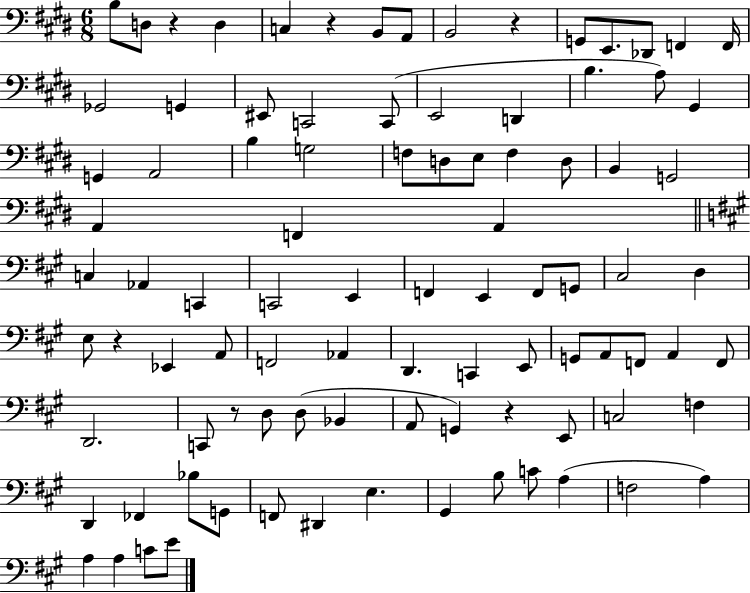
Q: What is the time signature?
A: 6/8